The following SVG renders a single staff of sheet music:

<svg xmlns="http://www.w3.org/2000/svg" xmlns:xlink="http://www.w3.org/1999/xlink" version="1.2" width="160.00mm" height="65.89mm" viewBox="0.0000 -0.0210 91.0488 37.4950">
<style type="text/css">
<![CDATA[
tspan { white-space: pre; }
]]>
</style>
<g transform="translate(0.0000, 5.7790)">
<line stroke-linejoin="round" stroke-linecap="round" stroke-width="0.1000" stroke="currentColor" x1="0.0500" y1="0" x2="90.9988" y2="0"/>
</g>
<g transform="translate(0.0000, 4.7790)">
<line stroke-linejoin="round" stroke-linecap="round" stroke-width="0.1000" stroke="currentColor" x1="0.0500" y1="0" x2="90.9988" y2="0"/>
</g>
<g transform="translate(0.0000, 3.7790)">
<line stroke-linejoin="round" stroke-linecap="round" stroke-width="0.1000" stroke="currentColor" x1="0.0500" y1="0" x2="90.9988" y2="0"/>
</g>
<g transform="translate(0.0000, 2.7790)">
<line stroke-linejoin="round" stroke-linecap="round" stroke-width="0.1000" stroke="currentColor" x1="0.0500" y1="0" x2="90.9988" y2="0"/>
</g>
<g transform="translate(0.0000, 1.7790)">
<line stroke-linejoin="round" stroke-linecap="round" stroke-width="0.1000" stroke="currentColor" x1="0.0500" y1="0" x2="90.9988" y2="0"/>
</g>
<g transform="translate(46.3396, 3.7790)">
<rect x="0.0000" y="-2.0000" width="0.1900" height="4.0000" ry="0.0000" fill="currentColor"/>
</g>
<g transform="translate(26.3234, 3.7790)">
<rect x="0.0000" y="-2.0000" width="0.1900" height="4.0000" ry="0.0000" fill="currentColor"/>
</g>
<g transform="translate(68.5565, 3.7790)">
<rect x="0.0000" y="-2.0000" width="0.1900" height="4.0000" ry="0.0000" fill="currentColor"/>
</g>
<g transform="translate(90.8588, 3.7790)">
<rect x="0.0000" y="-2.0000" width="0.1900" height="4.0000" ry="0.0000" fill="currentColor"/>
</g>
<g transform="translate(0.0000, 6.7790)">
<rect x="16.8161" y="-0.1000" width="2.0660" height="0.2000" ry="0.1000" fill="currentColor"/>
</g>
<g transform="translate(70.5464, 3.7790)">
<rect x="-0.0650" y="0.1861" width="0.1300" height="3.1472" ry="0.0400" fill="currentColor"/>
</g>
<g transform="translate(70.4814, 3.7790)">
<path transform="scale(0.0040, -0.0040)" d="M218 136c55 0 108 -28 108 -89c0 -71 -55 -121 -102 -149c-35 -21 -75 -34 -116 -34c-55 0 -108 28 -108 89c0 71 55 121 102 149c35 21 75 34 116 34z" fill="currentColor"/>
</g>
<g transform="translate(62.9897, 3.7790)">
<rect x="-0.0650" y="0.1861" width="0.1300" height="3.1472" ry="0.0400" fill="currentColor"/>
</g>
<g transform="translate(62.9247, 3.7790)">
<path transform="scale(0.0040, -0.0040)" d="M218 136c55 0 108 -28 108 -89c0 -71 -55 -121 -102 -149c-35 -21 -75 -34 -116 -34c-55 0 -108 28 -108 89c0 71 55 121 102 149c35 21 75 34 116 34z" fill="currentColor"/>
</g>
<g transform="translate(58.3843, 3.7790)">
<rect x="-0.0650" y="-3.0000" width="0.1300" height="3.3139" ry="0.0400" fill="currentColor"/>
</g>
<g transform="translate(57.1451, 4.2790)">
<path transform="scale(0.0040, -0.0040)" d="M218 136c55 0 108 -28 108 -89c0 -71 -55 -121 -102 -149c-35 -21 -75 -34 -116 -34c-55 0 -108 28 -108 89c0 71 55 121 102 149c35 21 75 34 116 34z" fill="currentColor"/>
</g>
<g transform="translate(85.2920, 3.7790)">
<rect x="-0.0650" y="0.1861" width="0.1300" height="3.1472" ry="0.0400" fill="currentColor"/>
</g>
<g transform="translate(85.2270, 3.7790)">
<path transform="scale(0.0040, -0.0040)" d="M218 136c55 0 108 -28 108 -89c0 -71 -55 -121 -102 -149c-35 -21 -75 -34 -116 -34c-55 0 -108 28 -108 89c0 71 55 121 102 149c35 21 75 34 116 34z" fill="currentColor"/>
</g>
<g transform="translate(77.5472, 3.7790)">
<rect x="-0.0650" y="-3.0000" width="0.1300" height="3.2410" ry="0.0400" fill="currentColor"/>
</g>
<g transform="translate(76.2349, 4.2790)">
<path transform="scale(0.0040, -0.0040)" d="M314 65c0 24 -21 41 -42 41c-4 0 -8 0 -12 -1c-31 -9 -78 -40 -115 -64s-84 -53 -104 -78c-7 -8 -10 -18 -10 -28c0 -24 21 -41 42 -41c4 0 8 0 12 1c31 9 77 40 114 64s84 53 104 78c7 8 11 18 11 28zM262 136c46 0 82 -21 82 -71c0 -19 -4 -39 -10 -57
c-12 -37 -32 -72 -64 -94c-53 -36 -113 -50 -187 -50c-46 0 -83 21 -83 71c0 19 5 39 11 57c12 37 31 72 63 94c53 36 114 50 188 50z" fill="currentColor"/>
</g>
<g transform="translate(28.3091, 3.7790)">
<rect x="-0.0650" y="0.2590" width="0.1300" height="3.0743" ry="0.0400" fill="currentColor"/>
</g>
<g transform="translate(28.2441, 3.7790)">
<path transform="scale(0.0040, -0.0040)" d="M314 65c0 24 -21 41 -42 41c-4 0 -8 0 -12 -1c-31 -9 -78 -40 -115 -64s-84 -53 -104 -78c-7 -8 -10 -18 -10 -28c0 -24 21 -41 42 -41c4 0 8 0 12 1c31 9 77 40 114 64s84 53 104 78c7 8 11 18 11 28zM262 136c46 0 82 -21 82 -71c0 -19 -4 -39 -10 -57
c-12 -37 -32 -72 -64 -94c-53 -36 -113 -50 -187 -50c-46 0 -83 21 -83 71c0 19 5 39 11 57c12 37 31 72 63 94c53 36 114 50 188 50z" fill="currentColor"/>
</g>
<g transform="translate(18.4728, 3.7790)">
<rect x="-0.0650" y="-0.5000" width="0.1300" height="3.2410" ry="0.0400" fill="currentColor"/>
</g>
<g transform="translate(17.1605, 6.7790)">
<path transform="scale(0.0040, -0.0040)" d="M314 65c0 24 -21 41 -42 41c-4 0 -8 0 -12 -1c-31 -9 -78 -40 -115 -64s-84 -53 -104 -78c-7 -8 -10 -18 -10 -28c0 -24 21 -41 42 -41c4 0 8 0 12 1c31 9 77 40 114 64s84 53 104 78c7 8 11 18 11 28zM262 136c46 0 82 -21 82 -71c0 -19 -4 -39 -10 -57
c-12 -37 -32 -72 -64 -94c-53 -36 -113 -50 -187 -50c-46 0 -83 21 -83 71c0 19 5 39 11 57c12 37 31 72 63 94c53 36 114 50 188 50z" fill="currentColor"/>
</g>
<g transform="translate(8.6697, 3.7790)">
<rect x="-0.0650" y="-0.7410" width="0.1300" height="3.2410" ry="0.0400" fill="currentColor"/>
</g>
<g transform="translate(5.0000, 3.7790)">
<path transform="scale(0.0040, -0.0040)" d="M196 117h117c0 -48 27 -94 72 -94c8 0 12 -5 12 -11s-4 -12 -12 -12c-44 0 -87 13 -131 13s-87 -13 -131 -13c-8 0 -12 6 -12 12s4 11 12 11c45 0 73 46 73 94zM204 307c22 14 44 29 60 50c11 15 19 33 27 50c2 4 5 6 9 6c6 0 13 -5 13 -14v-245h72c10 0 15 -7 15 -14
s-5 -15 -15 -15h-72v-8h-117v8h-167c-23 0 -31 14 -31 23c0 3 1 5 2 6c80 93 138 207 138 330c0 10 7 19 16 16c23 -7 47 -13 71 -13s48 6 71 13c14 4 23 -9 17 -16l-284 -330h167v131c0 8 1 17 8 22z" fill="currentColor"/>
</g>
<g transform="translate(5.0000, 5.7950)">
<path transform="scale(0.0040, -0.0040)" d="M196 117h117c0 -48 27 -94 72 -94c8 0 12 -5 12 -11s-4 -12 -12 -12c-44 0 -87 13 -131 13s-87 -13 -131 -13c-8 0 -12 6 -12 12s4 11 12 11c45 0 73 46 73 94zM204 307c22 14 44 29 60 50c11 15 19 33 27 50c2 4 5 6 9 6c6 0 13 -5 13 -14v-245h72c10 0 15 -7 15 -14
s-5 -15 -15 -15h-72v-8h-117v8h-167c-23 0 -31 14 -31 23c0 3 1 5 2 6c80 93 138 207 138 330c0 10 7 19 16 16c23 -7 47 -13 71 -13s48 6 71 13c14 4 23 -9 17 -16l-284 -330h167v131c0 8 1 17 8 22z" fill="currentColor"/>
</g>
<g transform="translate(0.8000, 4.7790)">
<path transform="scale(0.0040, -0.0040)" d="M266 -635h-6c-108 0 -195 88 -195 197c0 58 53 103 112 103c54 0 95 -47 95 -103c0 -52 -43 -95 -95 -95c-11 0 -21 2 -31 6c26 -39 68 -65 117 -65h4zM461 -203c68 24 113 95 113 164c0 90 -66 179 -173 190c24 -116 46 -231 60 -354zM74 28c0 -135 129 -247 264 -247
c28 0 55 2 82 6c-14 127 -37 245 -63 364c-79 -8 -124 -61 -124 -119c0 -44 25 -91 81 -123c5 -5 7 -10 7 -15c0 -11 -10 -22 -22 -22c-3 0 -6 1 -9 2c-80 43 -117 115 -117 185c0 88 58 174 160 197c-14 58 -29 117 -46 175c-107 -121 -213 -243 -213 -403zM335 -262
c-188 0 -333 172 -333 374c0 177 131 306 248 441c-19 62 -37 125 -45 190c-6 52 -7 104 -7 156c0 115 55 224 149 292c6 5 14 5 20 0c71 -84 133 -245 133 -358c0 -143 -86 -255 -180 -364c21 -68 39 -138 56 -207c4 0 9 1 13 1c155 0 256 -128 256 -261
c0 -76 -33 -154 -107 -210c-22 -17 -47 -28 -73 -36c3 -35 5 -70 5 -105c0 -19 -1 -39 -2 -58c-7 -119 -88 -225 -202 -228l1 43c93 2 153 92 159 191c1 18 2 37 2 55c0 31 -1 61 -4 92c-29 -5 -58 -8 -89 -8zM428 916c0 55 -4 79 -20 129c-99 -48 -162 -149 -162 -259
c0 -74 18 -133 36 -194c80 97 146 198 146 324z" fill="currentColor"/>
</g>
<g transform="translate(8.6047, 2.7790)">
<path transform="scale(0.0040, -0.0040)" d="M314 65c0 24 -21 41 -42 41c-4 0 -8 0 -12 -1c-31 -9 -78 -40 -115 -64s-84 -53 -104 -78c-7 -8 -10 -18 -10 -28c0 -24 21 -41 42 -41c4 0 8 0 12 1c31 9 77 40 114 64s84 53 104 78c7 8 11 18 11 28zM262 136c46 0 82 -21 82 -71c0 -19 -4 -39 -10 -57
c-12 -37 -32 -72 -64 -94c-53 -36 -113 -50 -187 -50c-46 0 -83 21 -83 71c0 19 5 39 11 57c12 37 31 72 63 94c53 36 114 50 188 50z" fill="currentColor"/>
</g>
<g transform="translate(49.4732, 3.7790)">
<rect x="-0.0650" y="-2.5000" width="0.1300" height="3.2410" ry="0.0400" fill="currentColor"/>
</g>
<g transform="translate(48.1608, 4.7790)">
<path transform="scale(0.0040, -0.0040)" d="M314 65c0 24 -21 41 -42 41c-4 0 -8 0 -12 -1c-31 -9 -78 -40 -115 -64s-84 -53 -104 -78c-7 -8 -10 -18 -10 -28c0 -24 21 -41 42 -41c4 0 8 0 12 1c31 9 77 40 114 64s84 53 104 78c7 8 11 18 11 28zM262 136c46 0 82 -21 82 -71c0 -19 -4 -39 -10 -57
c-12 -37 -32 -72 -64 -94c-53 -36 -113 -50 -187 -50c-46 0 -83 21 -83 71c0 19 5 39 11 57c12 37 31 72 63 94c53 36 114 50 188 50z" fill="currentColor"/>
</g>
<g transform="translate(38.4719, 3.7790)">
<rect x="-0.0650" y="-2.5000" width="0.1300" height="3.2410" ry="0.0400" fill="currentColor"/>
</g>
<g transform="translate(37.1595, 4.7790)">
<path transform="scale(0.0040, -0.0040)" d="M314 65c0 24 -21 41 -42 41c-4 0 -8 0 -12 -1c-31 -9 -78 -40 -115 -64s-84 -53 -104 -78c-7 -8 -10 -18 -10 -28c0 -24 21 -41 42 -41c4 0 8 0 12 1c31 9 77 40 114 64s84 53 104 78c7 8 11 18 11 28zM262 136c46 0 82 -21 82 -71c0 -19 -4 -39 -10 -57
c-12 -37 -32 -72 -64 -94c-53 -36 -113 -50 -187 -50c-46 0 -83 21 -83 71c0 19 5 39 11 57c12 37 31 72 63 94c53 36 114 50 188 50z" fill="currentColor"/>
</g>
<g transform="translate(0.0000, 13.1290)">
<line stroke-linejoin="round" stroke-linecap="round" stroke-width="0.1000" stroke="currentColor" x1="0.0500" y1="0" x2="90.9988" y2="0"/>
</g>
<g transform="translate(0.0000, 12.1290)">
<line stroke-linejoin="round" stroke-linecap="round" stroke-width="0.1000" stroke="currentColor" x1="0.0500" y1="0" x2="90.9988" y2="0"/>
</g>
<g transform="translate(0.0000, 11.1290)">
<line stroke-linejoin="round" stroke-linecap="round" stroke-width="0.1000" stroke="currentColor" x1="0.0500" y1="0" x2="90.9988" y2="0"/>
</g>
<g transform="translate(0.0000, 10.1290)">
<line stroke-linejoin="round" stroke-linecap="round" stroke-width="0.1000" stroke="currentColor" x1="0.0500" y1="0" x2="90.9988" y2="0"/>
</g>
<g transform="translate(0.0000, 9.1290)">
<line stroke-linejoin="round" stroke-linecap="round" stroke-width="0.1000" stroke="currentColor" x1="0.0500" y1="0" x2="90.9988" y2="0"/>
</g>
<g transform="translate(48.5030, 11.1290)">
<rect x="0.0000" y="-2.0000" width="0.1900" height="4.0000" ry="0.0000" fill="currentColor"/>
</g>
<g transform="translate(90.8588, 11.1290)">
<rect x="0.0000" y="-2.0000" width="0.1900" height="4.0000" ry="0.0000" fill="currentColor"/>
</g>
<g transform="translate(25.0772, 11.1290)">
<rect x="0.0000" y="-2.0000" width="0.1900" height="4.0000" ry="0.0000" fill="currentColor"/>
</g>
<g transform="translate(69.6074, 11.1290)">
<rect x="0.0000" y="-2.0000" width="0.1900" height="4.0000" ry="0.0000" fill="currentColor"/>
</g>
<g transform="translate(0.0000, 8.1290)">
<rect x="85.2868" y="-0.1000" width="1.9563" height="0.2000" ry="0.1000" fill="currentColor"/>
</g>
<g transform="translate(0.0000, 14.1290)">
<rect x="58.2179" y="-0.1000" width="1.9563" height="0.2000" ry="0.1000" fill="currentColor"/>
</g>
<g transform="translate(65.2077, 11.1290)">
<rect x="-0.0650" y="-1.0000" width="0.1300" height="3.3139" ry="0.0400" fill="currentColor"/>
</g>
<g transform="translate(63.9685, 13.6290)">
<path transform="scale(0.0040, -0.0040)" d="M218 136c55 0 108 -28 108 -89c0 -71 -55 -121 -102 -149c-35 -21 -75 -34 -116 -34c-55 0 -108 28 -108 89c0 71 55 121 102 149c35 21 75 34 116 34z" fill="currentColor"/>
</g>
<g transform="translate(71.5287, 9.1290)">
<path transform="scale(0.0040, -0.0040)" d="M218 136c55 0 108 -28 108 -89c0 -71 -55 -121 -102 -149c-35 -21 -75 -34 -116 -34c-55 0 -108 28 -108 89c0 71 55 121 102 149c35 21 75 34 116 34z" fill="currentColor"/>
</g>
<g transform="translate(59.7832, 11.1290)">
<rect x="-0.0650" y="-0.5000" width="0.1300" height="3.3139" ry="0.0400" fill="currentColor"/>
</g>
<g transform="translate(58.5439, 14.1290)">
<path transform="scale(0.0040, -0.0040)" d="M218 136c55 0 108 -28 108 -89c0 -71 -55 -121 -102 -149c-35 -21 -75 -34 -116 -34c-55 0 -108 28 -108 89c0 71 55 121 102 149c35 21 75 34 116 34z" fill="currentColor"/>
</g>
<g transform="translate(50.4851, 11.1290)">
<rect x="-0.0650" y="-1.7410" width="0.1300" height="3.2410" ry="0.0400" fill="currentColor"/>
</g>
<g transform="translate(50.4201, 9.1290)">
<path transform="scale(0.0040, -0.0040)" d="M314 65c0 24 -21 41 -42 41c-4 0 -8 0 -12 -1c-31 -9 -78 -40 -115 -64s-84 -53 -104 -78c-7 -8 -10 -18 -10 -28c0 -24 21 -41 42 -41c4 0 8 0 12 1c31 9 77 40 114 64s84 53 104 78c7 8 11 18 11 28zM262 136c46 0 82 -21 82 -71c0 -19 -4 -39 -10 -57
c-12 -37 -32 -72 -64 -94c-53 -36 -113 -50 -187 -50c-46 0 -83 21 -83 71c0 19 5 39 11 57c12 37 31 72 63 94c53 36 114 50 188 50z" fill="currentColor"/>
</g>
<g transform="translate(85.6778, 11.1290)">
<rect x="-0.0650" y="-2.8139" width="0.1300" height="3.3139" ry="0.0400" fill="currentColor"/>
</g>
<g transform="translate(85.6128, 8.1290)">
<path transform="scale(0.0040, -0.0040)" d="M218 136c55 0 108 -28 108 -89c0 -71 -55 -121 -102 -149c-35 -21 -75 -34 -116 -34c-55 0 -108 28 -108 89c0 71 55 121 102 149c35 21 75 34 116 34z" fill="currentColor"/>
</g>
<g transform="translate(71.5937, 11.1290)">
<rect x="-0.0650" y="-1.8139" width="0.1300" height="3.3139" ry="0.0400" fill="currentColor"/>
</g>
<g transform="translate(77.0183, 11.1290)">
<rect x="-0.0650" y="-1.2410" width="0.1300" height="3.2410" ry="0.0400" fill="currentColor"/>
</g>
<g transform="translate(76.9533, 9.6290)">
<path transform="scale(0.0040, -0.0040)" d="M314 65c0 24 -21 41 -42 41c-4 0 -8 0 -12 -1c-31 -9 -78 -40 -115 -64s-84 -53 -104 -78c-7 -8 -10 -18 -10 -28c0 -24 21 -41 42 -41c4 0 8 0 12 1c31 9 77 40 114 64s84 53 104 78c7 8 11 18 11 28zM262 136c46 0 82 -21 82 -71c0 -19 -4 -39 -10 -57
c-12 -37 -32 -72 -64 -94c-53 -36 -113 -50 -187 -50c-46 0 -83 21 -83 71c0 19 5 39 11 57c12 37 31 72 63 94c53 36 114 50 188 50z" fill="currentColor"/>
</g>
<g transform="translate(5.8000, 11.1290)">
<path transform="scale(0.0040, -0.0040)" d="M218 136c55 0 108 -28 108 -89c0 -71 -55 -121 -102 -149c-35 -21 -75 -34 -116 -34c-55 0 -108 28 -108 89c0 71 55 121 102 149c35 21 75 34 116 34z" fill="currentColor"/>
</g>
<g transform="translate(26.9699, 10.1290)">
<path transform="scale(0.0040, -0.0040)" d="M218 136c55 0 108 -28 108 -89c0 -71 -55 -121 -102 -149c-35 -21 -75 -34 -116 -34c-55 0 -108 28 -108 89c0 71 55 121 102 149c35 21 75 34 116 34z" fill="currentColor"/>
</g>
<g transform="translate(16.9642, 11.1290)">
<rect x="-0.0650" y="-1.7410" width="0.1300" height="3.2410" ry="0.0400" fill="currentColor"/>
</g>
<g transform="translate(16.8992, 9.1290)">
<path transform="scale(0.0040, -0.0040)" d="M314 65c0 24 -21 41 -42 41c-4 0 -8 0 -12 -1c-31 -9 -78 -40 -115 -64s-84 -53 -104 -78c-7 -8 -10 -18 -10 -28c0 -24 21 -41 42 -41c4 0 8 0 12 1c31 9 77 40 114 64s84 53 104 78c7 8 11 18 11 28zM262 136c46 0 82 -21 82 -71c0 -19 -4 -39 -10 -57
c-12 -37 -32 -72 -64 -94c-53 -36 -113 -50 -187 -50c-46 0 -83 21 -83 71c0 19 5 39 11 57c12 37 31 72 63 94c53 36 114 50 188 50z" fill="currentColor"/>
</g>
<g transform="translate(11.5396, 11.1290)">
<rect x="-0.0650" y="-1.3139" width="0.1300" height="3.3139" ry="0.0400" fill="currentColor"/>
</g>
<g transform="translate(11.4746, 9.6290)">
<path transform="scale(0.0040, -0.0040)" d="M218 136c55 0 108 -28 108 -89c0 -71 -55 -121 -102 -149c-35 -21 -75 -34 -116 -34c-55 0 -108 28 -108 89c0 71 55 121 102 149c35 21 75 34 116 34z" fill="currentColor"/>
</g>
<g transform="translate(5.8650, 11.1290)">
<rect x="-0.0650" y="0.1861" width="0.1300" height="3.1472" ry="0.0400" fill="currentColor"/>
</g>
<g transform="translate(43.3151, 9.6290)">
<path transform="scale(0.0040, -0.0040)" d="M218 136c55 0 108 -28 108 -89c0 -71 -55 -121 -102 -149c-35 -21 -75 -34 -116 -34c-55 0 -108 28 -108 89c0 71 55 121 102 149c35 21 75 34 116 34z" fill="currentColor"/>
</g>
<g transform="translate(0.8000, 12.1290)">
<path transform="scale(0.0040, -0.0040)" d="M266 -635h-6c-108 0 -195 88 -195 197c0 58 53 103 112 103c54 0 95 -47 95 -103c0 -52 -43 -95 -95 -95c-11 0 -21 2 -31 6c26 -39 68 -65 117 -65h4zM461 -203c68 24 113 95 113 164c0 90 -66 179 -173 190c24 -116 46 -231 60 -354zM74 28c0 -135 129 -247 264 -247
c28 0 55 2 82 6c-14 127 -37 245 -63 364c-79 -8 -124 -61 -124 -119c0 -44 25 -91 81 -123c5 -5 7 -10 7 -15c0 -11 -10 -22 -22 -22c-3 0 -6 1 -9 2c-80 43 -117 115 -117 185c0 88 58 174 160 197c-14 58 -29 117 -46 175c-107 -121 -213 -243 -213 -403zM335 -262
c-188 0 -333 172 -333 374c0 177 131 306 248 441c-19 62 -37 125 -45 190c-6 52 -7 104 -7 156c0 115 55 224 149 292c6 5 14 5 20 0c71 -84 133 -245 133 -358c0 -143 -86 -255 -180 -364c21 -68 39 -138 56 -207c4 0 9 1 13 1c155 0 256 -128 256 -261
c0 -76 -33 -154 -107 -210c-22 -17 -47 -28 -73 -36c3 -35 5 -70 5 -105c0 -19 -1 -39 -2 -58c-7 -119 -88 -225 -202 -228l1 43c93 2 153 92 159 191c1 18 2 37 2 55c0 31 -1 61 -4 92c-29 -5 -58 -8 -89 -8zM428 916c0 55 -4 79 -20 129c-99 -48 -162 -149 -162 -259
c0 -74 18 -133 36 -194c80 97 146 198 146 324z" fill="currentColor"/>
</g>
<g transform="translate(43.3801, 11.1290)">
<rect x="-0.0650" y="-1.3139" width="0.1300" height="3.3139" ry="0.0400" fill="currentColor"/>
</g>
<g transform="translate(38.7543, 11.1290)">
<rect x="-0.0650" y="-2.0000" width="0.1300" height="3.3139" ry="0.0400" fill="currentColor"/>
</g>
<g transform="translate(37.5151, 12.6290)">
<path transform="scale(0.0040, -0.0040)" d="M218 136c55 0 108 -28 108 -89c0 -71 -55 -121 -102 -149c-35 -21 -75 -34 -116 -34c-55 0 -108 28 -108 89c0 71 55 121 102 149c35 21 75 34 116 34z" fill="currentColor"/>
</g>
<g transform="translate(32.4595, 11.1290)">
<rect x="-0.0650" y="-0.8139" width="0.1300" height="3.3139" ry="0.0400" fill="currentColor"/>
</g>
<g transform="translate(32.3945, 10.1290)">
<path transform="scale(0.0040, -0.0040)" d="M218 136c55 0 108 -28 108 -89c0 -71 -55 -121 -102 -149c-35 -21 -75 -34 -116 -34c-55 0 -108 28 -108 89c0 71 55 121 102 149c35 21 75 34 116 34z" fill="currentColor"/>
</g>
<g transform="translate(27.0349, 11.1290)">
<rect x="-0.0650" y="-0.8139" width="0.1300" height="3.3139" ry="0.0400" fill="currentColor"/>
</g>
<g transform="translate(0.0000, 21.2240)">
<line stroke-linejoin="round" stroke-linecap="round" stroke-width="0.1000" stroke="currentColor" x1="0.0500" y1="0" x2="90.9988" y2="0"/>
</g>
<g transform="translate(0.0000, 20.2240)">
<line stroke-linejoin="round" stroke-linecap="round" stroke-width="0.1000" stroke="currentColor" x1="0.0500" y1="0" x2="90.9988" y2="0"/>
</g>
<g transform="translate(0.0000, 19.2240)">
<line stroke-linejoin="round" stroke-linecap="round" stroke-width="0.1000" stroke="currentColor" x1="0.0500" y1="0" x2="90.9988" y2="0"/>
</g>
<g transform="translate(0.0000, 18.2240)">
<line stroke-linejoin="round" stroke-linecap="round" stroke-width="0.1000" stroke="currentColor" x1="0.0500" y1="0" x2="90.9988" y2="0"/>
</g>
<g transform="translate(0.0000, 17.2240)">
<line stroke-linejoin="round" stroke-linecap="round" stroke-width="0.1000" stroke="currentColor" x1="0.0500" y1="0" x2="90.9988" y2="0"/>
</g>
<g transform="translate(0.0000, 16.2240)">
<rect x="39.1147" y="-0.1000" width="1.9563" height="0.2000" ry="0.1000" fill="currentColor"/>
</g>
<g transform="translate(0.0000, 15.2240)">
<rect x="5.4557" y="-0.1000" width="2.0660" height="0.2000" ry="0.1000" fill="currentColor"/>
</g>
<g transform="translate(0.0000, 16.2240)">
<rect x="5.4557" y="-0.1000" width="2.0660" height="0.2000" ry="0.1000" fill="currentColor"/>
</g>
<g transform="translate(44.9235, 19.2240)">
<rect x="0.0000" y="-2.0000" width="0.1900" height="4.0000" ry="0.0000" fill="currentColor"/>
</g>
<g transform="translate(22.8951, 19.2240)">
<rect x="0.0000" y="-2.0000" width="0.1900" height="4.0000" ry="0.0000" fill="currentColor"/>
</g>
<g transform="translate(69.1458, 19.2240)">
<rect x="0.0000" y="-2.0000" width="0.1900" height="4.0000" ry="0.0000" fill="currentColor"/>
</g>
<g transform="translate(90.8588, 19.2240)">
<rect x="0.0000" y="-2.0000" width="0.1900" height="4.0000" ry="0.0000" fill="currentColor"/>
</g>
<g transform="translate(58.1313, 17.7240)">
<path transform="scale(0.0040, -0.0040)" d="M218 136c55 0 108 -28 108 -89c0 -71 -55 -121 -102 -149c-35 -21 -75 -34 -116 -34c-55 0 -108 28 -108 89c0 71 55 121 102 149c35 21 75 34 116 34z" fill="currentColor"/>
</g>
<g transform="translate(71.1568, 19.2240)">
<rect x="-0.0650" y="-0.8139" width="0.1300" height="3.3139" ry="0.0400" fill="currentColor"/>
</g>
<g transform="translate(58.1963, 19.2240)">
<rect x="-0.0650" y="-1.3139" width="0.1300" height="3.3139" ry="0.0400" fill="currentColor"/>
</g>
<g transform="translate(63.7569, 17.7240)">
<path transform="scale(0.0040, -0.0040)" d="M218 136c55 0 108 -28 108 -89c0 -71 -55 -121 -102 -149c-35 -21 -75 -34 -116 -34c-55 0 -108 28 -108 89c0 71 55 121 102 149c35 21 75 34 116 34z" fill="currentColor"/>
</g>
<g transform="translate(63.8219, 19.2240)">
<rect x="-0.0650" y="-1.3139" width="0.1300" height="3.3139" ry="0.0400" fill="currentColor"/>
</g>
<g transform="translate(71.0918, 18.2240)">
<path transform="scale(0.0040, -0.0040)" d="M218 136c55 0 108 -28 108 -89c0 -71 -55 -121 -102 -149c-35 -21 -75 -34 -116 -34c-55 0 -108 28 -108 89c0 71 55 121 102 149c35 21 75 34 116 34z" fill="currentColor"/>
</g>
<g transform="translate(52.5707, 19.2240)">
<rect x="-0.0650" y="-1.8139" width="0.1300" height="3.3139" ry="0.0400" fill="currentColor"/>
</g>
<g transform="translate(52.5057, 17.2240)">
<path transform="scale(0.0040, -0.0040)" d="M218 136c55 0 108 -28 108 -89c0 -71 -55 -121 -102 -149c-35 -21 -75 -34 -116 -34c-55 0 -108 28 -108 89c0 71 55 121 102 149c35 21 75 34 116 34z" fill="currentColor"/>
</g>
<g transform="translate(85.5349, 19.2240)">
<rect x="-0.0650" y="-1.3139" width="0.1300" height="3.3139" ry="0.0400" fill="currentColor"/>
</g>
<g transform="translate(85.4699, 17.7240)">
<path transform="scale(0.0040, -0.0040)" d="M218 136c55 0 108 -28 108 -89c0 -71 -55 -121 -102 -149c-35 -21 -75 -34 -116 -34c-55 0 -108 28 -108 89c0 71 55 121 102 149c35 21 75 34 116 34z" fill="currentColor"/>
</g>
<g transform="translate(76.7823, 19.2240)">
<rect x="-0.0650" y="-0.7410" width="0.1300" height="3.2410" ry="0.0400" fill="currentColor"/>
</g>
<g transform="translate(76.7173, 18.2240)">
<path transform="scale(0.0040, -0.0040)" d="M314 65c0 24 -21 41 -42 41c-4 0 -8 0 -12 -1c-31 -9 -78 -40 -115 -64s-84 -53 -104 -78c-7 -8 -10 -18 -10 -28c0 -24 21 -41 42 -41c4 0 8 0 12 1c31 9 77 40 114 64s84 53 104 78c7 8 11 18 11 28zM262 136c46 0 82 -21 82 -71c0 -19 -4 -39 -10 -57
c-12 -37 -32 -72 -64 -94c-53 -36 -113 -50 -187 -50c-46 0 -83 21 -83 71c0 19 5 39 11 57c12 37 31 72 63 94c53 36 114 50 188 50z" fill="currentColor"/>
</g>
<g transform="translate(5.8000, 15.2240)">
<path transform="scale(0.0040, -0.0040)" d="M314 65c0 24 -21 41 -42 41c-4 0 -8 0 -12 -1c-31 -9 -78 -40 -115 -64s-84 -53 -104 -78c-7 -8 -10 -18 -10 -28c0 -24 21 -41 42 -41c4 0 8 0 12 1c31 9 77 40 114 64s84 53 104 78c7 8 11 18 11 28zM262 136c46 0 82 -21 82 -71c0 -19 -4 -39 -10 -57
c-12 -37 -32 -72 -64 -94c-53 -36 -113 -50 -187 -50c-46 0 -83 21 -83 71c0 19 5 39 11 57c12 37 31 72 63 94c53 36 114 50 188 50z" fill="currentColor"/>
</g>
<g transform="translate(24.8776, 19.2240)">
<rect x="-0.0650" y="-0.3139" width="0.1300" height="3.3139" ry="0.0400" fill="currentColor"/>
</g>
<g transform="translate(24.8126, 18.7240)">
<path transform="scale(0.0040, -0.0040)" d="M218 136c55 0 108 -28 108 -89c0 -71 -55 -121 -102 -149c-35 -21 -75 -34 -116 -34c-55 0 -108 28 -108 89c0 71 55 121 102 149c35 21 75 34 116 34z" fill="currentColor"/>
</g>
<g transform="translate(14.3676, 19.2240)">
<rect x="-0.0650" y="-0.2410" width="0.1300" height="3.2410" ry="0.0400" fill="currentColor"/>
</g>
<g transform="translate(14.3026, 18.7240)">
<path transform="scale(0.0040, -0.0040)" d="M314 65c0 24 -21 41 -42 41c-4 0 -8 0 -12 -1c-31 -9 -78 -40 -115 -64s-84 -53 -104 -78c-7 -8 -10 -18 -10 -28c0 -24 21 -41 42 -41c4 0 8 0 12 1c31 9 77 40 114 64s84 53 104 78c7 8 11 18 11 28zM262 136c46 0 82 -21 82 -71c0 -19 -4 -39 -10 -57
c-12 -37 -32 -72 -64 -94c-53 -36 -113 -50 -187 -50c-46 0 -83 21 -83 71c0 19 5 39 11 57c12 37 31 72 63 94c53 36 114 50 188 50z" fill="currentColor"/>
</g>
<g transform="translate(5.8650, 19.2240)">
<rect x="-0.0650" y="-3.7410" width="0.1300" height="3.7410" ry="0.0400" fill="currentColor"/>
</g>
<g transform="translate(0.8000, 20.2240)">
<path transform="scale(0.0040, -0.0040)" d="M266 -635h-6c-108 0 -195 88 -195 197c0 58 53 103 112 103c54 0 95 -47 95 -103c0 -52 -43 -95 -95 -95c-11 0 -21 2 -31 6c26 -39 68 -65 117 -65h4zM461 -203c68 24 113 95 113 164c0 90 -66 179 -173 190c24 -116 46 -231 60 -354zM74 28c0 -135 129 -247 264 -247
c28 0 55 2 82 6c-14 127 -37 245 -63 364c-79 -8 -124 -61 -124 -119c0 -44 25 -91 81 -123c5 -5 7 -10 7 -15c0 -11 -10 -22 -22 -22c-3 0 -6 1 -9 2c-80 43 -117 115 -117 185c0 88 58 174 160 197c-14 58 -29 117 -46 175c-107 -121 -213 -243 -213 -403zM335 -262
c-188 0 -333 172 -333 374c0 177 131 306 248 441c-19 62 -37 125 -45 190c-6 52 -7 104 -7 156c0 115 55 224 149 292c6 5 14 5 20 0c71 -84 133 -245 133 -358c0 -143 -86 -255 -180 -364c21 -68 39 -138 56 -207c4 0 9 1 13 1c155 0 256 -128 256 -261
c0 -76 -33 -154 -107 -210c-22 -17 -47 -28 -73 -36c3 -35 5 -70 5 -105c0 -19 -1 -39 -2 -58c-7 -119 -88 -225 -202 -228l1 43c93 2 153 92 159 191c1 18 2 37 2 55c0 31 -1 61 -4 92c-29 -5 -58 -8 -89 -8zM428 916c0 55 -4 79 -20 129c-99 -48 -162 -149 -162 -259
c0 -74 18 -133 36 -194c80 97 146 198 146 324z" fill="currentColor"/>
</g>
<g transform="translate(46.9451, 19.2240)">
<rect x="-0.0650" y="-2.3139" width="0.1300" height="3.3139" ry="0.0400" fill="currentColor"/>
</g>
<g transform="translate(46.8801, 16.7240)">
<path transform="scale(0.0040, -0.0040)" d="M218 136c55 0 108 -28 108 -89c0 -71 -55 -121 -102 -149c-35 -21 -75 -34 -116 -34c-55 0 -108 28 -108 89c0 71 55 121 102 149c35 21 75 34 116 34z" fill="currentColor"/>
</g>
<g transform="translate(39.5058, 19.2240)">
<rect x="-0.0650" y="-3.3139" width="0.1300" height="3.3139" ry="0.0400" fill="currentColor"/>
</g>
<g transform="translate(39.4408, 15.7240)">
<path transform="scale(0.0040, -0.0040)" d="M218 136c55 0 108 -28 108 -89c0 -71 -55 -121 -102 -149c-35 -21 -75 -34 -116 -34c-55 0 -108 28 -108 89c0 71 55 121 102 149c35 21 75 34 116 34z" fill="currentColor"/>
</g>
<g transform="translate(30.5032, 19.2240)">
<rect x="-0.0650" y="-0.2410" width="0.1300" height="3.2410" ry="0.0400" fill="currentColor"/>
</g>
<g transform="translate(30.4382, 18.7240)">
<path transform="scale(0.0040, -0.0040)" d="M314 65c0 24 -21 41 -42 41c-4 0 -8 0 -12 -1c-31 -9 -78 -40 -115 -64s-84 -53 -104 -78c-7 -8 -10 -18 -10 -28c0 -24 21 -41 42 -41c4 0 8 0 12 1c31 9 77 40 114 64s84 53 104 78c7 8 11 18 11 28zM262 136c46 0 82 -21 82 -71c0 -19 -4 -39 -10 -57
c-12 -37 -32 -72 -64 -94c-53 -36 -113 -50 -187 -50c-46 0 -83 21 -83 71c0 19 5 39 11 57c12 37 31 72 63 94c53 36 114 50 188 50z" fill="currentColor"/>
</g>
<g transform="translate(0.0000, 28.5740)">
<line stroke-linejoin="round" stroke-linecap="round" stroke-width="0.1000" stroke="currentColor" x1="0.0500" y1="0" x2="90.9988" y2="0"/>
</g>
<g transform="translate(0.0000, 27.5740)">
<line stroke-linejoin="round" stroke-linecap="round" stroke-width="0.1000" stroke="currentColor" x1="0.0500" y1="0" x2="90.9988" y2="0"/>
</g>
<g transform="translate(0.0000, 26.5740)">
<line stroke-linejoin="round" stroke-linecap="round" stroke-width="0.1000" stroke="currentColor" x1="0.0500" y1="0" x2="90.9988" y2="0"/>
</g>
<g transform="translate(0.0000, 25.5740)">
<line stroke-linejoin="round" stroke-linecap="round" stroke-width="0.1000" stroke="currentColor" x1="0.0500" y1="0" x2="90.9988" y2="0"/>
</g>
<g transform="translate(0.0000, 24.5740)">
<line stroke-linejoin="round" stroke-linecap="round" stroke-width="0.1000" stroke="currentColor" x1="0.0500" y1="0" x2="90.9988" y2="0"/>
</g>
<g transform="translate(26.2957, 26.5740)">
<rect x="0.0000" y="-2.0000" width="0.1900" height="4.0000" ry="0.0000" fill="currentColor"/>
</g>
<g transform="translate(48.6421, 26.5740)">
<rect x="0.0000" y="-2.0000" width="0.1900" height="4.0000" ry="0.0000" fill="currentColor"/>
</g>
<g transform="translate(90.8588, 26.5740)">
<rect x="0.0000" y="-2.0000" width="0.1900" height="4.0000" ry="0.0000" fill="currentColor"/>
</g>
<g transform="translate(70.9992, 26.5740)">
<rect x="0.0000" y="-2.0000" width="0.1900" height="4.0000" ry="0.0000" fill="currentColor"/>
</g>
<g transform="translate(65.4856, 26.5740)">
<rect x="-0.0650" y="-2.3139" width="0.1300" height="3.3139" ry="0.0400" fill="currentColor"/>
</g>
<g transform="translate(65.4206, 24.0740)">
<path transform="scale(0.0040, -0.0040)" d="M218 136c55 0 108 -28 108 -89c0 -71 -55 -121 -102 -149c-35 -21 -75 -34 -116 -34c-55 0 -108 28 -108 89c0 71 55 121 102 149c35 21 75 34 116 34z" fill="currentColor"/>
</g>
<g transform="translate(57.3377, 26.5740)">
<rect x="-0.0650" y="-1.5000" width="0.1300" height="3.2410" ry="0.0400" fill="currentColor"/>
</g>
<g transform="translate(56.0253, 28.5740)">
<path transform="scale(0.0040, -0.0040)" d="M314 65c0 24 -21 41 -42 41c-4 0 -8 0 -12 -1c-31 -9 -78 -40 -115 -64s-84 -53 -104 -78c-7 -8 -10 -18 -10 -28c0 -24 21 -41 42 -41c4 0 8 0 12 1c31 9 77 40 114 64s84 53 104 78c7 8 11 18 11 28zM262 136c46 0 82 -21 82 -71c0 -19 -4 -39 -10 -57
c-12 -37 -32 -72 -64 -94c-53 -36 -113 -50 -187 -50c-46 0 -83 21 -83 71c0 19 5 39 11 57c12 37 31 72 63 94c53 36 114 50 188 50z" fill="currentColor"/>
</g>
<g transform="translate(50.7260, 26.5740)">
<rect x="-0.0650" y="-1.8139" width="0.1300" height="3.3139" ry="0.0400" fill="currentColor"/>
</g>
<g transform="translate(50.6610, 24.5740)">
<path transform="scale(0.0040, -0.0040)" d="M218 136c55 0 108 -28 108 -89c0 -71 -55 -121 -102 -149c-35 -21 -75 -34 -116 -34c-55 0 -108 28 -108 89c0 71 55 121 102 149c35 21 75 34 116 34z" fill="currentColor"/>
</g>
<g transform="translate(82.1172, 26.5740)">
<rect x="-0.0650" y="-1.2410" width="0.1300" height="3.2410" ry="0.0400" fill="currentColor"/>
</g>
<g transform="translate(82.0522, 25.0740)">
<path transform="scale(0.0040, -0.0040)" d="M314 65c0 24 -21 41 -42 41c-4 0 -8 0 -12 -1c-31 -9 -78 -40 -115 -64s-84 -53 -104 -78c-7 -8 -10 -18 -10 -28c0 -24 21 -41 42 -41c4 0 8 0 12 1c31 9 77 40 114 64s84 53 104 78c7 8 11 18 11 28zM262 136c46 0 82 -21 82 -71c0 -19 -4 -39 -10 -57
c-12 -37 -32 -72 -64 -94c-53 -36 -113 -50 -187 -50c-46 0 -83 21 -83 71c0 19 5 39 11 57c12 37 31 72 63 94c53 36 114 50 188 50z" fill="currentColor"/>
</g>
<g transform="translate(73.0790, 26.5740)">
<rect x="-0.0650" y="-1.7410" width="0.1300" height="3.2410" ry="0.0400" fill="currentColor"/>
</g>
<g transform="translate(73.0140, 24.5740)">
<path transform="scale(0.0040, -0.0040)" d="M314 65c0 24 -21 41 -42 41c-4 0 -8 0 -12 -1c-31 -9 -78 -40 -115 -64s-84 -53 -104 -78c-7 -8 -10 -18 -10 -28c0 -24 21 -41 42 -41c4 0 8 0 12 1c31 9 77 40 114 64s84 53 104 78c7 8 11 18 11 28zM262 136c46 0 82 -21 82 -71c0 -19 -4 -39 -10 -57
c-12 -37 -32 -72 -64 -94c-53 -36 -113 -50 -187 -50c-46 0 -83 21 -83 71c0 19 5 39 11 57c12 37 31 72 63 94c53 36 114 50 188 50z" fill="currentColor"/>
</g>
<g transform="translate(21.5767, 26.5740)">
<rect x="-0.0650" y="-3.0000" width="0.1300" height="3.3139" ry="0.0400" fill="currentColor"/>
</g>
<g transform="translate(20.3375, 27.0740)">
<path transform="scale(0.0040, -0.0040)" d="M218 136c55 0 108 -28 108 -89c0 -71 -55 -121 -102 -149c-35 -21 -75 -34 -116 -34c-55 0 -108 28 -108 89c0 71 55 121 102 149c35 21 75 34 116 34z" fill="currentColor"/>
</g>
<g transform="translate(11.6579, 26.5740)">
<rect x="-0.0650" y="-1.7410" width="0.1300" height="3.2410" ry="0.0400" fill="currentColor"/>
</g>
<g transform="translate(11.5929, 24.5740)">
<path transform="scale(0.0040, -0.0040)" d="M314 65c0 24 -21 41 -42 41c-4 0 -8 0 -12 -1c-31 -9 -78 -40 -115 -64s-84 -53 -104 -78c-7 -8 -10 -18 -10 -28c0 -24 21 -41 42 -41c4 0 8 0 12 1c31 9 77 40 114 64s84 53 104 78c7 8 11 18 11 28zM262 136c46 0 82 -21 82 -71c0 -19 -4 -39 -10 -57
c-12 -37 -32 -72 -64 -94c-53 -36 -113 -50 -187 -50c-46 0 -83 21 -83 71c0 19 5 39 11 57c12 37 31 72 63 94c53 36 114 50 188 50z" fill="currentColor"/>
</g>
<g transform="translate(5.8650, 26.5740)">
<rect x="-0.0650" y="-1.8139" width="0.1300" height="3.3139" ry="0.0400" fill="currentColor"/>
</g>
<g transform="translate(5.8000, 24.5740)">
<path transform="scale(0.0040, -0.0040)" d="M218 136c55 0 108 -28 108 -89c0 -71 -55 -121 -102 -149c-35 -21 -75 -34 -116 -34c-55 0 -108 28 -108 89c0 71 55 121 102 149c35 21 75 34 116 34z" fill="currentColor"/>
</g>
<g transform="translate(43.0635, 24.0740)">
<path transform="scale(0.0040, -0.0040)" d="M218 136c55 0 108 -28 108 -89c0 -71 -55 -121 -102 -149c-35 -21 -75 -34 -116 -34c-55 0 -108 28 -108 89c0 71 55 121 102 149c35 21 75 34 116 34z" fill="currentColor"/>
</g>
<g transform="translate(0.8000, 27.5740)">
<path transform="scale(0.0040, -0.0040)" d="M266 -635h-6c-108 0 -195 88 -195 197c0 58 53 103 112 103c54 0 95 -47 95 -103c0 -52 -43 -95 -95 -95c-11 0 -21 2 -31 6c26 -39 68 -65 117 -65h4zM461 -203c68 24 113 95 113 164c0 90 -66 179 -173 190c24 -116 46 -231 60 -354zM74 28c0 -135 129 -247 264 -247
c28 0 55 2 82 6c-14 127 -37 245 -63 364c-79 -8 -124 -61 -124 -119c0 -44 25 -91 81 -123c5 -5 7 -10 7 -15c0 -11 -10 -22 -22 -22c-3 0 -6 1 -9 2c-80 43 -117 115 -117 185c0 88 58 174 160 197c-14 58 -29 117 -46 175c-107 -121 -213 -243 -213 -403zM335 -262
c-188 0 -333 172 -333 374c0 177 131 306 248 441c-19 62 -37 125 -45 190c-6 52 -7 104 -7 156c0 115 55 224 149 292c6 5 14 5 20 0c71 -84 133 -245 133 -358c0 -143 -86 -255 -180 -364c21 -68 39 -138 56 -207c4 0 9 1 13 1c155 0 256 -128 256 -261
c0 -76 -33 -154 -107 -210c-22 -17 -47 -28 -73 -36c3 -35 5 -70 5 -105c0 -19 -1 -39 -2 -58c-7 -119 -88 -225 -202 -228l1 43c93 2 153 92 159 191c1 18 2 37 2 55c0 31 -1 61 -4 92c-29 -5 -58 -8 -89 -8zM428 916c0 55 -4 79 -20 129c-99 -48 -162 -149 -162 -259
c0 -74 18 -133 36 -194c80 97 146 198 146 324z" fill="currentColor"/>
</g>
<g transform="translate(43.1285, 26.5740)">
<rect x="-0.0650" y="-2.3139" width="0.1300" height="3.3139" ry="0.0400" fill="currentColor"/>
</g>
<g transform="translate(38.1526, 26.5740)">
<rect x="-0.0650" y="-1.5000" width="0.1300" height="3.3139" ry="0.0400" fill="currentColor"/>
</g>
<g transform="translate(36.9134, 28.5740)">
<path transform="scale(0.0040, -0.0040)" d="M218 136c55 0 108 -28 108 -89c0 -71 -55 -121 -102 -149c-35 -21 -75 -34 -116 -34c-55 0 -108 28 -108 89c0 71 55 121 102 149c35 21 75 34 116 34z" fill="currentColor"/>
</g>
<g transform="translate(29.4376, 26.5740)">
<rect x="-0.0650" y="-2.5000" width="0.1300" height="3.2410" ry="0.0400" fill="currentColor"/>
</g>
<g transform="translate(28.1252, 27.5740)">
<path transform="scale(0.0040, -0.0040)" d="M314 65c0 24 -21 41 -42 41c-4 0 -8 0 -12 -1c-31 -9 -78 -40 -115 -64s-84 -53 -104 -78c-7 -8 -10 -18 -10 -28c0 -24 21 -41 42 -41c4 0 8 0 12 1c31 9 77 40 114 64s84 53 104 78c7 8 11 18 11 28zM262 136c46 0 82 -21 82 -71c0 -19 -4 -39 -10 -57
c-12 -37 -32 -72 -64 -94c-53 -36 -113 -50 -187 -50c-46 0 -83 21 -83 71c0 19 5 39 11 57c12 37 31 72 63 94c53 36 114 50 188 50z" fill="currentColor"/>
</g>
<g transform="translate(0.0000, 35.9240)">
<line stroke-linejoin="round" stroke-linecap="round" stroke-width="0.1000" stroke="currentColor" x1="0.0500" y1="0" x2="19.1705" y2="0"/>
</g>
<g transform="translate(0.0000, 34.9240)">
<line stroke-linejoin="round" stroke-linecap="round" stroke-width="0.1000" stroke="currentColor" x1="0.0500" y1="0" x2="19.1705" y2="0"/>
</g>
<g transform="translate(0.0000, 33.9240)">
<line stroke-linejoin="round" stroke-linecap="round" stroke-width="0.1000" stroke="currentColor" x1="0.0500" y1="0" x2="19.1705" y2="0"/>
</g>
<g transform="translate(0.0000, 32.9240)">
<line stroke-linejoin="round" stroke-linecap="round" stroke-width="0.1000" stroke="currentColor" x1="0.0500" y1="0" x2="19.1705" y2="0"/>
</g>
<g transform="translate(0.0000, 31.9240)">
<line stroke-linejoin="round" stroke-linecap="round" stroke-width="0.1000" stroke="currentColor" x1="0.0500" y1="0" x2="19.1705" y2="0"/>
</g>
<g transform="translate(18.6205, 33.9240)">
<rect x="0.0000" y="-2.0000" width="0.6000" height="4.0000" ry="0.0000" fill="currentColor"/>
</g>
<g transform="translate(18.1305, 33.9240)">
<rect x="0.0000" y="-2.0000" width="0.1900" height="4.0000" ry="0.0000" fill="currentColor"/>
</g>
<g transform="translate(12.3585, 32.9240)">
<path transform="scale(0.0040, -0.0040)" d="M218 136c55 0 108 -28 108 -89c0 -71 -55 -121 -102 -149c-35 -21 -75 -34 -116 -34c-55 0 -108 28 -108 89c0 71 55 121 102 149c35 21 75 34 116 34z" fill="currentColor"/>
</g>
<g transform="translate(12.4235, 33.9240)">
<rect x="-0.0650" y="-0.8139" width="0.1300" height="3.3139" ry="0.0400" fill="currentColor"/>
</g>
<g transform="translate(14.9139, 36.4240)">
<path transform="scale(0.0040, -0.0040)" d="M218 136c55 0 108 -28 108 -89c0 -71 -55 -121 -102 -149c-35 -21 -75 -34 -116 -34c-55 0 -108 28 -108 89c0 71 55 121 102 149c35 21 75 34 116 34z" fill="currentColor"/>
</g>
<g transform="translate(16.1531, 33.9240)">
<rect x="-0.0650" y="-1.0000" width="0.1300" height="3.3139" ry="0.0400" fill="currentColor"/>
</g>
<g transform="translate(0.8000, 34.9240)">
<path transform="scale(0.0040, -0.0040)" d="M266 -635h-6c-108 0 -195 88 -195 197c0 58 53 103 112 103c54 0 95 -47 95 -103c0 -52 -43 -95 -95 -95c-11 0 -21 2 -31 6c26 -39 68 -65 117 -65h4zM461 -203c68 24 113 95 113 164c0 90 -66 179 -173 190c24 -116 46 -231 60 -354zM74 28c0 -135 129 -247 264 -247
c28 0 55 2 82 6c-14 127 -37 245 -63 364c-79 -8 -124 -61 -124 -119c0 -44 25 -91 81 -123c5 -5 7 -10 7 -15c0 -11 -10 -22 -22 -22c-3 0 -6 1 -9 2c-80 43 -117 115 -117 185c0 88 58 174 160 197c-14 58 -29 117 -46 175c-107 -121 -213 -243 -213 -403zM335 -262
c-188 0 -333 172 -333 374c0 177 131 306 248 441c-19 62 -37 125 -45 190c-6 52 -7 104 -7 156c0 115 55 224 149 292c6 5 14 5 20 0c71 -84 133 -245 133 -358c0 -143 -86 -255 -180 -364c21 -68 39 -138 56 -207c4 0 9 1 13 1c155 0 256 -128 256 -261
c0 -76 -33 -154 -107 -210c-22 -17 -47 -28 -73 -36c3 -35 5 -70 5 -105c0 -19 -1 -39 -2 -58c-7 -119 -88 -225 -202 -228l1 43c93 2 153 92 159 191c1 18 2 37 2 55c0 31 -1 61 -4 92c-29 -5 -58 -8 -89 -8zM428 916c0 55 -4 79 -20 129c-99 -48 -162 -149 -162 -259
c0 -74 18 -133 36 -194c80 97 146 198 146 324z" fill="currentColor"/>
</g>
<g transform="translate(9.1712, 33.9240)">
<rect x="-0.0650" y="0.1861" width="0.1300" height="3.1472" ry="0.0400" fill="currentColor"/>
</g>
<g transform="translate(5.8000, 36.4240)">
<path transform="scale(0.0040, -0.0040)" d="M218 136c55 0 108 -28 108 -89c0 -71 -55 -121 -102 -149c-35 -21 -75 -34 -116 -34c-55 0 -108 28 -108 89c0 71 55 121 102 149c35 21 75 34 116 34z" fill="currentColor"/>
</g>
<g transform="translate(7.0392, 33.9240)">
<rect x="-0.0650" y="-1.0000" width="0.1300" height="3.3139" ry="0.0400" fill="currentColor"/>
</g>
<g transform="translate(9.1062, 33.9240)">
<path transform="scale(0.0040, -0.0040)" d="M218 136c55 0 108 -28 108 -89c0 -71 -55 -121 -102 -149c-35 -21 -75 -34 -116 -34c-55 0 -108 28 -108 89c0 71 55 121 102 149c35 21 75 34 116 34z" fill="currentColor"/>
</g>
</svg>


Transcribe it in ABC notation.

X:1
T:
M:4/4
L:1/8
K:C
d4 C4 | B4 G4 | G4 A2 B2 | B2 A4 B2 |
B2 e2 f4 | d2 d2 F2 e2 | f4 C2 D2 | f2 e4 a2 |
c'4 c4 | c2 c4 b2 | g2 f2 e2 e2 | d2 d4 e2 |
f2 f4 A2 | G4 E2 g2 | f2 E4 g2 | f4 e4 |
D2 B2 d2 D2 |]